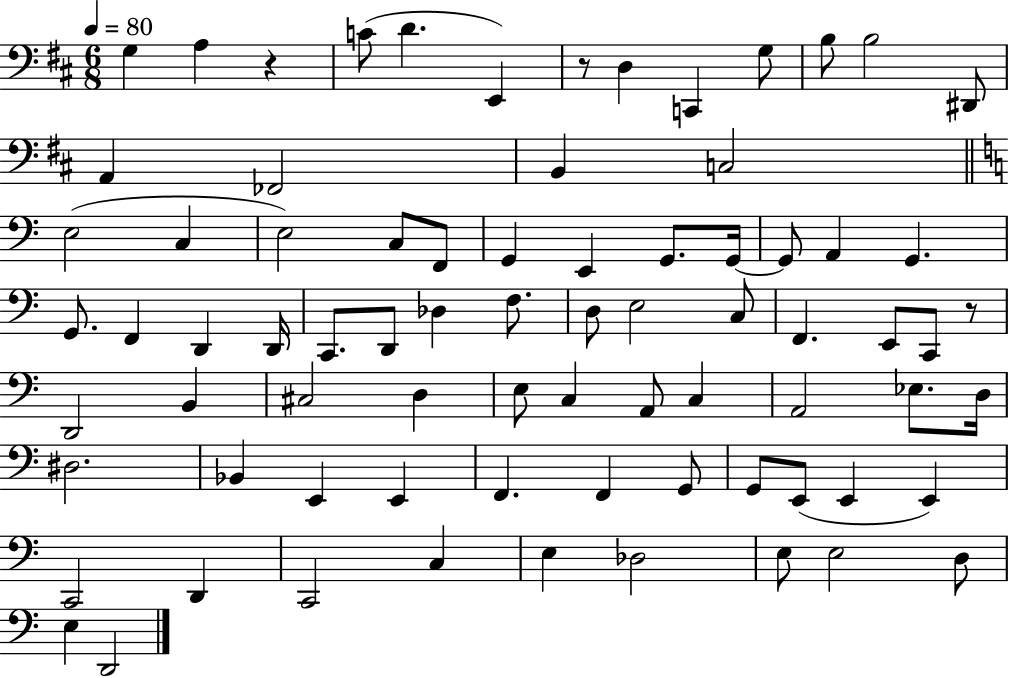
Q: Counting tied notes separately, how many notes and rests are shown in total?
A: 77